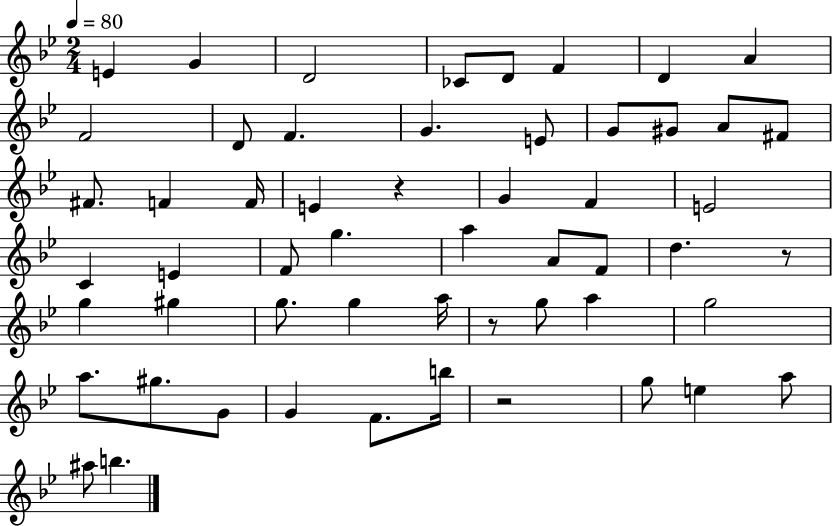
{
  \clef treble
  \numericTimeSignature
  \time 2/4
  \key bes \major
  \tempo 4 = 80
  e'4 g'4 | d'2 | ces'8 d'8 f'4 | d'4 a'4 | \break f'2 | d'8 f'4. | g'4. e'8 | g'8 gis'8 a'8 fis'8 | \break fis'8. f'4 f'16 | e'4 r4 | g'4 f'4 | e'2 | \break c'4 e'4 | f'8 g''4. | a''4 a'8 f'8 | d''4. r8 | \break g''4 gis''4 | g''8. g''4 a''16 | r8 g''8 a''4 | g''2 | \break a''8. gis''8. g'8 | g'4 f'8. b''16 | r2 | g''8 e''4 a''8 | \break ais''8 b''4. | \bar "|."
}